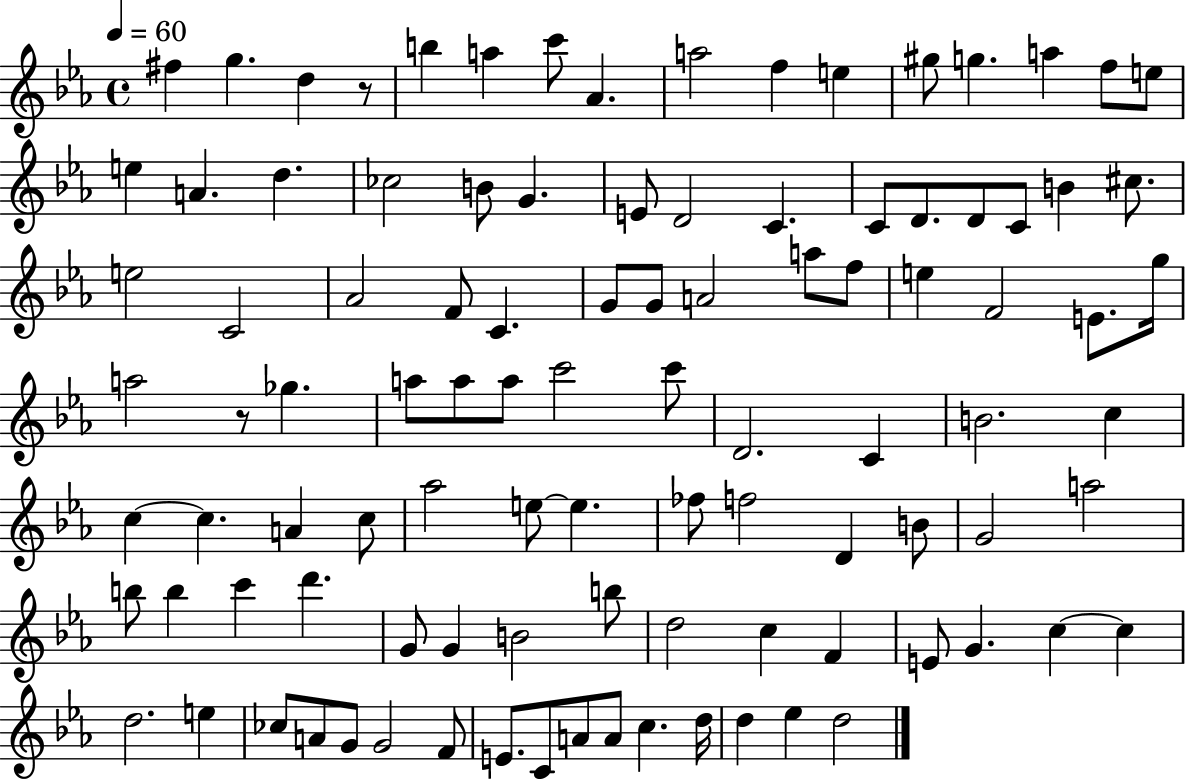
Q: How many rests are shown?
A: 2